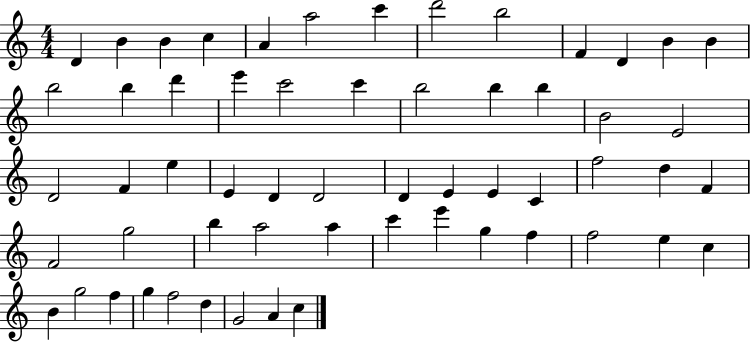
D4/q B4/q B4/q C5/q A4/q A5/h C6/q D6/h B5/h F4/q D4/q B4/q B4/q B5/h B5/q D6/q E6/q C6/h C6/q B5/h B5/q B5/q B4/h E4/h D4/h F4/q E5/q E4/q D4/q D4/h D4/q E4/q E4/q C4/q F5/h D5/q F4/q F4/h G5/h B5/q A5/h A5/q C6/q E6/q G5/q F5/q F5/h E5/q C5/q B4/q G5/h F5/q G5/q F5/h D5/q G4/h A4/q C5/q